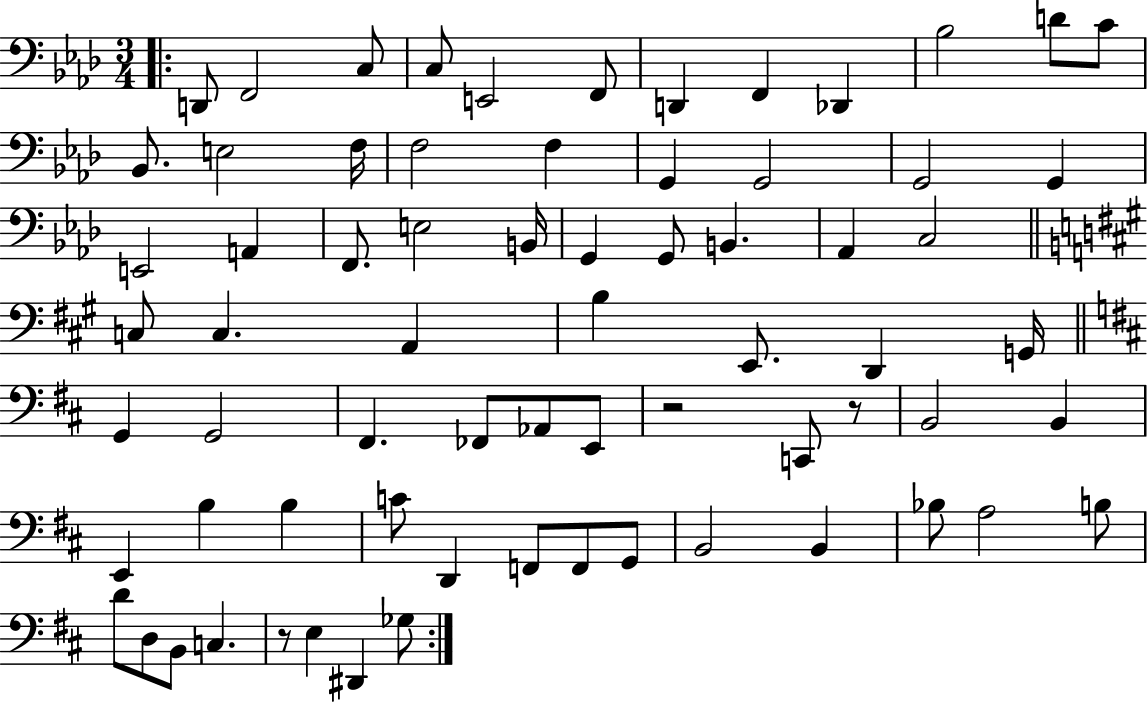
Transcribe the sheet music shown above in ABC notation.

X:1
T:
M:3/4
L:1/8
K:Ab clef=bass
|: =D,, F,,4 C, | C, =E,,4 F,, | =D,,2 F,,2 _D,,2 | B,4 =D C |
B,,3/2 =E,4 F,/2 | F,4 F,2 | G,,2 G,,4 | G,,4 G,,2 |
=E,,4 =A,,2 | F,,3/2 =E,4 =B,,/2 | G,,2 G,, =B,,3 | A,,2 C,4 ||
K:A clef=bass
=C, =C,3 A,,2 | B,2 E,,3/2 D,,2 =G,,/2 ||
K:D clef=bass
G,,2 G,,4 | F,,3 _F,, _A,, E,, | z4 =C,, z | B,,4 B,,2 |
E,,2 B,2 B,2 | =C D,,2 =F,, =F,, G,, | B,,4 B,,2 | _B, A,4 =B, |
D D, B,, =C,3 | z E,2 ^D,,2 _G, :|